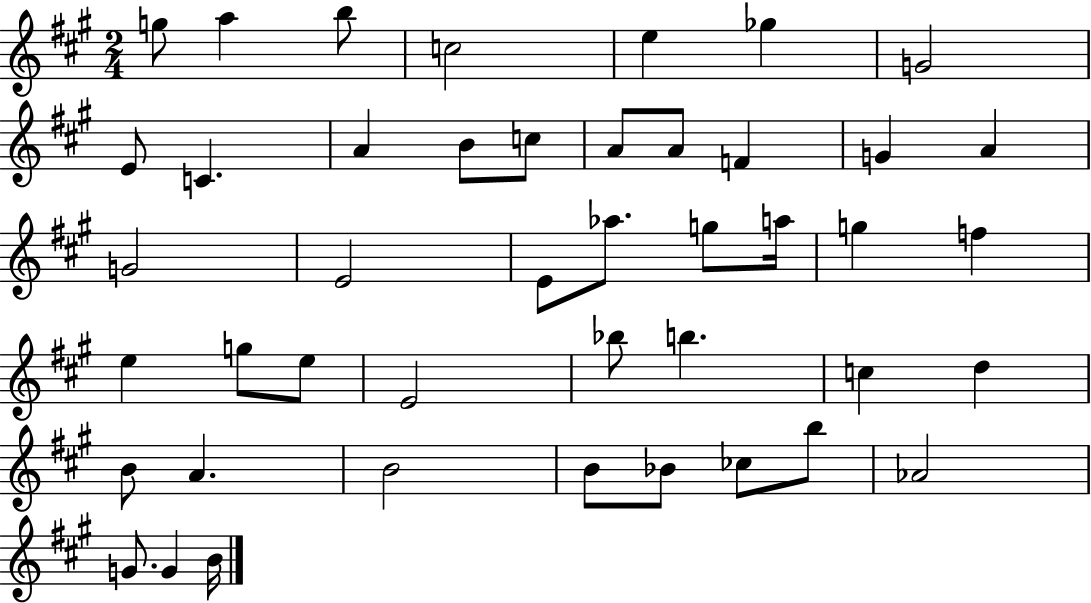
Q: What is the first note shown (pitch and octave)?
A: G5